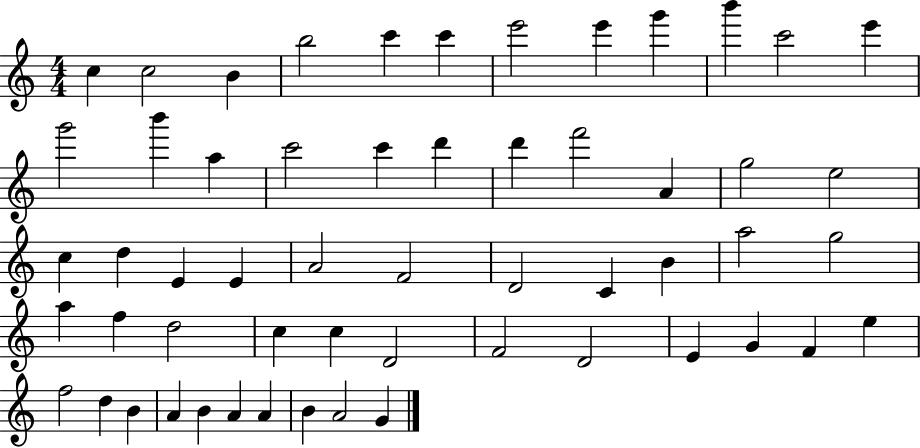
X:1
T:
M:4/4
L:1/8
K:C
c2 c4 B2 | b4 c'2 c'2 | e'4 e'2 g'2 | b'2 c'4 e'2 |
g'4 b'2 a2 | c'4 c'2 d'2 | d'2 f'4 A2 | g4 e4 |
c2 d2 E2 E2 | A4 F4 | D4 C2 B2 | a4 g4 |
a2 f2 d4 | c2 c2 D4 | F4 D4 | E2 G2 F2 e2 |
f4 d2 B2 | A2 B2 A2 A2 | B2 A4 G2 |]